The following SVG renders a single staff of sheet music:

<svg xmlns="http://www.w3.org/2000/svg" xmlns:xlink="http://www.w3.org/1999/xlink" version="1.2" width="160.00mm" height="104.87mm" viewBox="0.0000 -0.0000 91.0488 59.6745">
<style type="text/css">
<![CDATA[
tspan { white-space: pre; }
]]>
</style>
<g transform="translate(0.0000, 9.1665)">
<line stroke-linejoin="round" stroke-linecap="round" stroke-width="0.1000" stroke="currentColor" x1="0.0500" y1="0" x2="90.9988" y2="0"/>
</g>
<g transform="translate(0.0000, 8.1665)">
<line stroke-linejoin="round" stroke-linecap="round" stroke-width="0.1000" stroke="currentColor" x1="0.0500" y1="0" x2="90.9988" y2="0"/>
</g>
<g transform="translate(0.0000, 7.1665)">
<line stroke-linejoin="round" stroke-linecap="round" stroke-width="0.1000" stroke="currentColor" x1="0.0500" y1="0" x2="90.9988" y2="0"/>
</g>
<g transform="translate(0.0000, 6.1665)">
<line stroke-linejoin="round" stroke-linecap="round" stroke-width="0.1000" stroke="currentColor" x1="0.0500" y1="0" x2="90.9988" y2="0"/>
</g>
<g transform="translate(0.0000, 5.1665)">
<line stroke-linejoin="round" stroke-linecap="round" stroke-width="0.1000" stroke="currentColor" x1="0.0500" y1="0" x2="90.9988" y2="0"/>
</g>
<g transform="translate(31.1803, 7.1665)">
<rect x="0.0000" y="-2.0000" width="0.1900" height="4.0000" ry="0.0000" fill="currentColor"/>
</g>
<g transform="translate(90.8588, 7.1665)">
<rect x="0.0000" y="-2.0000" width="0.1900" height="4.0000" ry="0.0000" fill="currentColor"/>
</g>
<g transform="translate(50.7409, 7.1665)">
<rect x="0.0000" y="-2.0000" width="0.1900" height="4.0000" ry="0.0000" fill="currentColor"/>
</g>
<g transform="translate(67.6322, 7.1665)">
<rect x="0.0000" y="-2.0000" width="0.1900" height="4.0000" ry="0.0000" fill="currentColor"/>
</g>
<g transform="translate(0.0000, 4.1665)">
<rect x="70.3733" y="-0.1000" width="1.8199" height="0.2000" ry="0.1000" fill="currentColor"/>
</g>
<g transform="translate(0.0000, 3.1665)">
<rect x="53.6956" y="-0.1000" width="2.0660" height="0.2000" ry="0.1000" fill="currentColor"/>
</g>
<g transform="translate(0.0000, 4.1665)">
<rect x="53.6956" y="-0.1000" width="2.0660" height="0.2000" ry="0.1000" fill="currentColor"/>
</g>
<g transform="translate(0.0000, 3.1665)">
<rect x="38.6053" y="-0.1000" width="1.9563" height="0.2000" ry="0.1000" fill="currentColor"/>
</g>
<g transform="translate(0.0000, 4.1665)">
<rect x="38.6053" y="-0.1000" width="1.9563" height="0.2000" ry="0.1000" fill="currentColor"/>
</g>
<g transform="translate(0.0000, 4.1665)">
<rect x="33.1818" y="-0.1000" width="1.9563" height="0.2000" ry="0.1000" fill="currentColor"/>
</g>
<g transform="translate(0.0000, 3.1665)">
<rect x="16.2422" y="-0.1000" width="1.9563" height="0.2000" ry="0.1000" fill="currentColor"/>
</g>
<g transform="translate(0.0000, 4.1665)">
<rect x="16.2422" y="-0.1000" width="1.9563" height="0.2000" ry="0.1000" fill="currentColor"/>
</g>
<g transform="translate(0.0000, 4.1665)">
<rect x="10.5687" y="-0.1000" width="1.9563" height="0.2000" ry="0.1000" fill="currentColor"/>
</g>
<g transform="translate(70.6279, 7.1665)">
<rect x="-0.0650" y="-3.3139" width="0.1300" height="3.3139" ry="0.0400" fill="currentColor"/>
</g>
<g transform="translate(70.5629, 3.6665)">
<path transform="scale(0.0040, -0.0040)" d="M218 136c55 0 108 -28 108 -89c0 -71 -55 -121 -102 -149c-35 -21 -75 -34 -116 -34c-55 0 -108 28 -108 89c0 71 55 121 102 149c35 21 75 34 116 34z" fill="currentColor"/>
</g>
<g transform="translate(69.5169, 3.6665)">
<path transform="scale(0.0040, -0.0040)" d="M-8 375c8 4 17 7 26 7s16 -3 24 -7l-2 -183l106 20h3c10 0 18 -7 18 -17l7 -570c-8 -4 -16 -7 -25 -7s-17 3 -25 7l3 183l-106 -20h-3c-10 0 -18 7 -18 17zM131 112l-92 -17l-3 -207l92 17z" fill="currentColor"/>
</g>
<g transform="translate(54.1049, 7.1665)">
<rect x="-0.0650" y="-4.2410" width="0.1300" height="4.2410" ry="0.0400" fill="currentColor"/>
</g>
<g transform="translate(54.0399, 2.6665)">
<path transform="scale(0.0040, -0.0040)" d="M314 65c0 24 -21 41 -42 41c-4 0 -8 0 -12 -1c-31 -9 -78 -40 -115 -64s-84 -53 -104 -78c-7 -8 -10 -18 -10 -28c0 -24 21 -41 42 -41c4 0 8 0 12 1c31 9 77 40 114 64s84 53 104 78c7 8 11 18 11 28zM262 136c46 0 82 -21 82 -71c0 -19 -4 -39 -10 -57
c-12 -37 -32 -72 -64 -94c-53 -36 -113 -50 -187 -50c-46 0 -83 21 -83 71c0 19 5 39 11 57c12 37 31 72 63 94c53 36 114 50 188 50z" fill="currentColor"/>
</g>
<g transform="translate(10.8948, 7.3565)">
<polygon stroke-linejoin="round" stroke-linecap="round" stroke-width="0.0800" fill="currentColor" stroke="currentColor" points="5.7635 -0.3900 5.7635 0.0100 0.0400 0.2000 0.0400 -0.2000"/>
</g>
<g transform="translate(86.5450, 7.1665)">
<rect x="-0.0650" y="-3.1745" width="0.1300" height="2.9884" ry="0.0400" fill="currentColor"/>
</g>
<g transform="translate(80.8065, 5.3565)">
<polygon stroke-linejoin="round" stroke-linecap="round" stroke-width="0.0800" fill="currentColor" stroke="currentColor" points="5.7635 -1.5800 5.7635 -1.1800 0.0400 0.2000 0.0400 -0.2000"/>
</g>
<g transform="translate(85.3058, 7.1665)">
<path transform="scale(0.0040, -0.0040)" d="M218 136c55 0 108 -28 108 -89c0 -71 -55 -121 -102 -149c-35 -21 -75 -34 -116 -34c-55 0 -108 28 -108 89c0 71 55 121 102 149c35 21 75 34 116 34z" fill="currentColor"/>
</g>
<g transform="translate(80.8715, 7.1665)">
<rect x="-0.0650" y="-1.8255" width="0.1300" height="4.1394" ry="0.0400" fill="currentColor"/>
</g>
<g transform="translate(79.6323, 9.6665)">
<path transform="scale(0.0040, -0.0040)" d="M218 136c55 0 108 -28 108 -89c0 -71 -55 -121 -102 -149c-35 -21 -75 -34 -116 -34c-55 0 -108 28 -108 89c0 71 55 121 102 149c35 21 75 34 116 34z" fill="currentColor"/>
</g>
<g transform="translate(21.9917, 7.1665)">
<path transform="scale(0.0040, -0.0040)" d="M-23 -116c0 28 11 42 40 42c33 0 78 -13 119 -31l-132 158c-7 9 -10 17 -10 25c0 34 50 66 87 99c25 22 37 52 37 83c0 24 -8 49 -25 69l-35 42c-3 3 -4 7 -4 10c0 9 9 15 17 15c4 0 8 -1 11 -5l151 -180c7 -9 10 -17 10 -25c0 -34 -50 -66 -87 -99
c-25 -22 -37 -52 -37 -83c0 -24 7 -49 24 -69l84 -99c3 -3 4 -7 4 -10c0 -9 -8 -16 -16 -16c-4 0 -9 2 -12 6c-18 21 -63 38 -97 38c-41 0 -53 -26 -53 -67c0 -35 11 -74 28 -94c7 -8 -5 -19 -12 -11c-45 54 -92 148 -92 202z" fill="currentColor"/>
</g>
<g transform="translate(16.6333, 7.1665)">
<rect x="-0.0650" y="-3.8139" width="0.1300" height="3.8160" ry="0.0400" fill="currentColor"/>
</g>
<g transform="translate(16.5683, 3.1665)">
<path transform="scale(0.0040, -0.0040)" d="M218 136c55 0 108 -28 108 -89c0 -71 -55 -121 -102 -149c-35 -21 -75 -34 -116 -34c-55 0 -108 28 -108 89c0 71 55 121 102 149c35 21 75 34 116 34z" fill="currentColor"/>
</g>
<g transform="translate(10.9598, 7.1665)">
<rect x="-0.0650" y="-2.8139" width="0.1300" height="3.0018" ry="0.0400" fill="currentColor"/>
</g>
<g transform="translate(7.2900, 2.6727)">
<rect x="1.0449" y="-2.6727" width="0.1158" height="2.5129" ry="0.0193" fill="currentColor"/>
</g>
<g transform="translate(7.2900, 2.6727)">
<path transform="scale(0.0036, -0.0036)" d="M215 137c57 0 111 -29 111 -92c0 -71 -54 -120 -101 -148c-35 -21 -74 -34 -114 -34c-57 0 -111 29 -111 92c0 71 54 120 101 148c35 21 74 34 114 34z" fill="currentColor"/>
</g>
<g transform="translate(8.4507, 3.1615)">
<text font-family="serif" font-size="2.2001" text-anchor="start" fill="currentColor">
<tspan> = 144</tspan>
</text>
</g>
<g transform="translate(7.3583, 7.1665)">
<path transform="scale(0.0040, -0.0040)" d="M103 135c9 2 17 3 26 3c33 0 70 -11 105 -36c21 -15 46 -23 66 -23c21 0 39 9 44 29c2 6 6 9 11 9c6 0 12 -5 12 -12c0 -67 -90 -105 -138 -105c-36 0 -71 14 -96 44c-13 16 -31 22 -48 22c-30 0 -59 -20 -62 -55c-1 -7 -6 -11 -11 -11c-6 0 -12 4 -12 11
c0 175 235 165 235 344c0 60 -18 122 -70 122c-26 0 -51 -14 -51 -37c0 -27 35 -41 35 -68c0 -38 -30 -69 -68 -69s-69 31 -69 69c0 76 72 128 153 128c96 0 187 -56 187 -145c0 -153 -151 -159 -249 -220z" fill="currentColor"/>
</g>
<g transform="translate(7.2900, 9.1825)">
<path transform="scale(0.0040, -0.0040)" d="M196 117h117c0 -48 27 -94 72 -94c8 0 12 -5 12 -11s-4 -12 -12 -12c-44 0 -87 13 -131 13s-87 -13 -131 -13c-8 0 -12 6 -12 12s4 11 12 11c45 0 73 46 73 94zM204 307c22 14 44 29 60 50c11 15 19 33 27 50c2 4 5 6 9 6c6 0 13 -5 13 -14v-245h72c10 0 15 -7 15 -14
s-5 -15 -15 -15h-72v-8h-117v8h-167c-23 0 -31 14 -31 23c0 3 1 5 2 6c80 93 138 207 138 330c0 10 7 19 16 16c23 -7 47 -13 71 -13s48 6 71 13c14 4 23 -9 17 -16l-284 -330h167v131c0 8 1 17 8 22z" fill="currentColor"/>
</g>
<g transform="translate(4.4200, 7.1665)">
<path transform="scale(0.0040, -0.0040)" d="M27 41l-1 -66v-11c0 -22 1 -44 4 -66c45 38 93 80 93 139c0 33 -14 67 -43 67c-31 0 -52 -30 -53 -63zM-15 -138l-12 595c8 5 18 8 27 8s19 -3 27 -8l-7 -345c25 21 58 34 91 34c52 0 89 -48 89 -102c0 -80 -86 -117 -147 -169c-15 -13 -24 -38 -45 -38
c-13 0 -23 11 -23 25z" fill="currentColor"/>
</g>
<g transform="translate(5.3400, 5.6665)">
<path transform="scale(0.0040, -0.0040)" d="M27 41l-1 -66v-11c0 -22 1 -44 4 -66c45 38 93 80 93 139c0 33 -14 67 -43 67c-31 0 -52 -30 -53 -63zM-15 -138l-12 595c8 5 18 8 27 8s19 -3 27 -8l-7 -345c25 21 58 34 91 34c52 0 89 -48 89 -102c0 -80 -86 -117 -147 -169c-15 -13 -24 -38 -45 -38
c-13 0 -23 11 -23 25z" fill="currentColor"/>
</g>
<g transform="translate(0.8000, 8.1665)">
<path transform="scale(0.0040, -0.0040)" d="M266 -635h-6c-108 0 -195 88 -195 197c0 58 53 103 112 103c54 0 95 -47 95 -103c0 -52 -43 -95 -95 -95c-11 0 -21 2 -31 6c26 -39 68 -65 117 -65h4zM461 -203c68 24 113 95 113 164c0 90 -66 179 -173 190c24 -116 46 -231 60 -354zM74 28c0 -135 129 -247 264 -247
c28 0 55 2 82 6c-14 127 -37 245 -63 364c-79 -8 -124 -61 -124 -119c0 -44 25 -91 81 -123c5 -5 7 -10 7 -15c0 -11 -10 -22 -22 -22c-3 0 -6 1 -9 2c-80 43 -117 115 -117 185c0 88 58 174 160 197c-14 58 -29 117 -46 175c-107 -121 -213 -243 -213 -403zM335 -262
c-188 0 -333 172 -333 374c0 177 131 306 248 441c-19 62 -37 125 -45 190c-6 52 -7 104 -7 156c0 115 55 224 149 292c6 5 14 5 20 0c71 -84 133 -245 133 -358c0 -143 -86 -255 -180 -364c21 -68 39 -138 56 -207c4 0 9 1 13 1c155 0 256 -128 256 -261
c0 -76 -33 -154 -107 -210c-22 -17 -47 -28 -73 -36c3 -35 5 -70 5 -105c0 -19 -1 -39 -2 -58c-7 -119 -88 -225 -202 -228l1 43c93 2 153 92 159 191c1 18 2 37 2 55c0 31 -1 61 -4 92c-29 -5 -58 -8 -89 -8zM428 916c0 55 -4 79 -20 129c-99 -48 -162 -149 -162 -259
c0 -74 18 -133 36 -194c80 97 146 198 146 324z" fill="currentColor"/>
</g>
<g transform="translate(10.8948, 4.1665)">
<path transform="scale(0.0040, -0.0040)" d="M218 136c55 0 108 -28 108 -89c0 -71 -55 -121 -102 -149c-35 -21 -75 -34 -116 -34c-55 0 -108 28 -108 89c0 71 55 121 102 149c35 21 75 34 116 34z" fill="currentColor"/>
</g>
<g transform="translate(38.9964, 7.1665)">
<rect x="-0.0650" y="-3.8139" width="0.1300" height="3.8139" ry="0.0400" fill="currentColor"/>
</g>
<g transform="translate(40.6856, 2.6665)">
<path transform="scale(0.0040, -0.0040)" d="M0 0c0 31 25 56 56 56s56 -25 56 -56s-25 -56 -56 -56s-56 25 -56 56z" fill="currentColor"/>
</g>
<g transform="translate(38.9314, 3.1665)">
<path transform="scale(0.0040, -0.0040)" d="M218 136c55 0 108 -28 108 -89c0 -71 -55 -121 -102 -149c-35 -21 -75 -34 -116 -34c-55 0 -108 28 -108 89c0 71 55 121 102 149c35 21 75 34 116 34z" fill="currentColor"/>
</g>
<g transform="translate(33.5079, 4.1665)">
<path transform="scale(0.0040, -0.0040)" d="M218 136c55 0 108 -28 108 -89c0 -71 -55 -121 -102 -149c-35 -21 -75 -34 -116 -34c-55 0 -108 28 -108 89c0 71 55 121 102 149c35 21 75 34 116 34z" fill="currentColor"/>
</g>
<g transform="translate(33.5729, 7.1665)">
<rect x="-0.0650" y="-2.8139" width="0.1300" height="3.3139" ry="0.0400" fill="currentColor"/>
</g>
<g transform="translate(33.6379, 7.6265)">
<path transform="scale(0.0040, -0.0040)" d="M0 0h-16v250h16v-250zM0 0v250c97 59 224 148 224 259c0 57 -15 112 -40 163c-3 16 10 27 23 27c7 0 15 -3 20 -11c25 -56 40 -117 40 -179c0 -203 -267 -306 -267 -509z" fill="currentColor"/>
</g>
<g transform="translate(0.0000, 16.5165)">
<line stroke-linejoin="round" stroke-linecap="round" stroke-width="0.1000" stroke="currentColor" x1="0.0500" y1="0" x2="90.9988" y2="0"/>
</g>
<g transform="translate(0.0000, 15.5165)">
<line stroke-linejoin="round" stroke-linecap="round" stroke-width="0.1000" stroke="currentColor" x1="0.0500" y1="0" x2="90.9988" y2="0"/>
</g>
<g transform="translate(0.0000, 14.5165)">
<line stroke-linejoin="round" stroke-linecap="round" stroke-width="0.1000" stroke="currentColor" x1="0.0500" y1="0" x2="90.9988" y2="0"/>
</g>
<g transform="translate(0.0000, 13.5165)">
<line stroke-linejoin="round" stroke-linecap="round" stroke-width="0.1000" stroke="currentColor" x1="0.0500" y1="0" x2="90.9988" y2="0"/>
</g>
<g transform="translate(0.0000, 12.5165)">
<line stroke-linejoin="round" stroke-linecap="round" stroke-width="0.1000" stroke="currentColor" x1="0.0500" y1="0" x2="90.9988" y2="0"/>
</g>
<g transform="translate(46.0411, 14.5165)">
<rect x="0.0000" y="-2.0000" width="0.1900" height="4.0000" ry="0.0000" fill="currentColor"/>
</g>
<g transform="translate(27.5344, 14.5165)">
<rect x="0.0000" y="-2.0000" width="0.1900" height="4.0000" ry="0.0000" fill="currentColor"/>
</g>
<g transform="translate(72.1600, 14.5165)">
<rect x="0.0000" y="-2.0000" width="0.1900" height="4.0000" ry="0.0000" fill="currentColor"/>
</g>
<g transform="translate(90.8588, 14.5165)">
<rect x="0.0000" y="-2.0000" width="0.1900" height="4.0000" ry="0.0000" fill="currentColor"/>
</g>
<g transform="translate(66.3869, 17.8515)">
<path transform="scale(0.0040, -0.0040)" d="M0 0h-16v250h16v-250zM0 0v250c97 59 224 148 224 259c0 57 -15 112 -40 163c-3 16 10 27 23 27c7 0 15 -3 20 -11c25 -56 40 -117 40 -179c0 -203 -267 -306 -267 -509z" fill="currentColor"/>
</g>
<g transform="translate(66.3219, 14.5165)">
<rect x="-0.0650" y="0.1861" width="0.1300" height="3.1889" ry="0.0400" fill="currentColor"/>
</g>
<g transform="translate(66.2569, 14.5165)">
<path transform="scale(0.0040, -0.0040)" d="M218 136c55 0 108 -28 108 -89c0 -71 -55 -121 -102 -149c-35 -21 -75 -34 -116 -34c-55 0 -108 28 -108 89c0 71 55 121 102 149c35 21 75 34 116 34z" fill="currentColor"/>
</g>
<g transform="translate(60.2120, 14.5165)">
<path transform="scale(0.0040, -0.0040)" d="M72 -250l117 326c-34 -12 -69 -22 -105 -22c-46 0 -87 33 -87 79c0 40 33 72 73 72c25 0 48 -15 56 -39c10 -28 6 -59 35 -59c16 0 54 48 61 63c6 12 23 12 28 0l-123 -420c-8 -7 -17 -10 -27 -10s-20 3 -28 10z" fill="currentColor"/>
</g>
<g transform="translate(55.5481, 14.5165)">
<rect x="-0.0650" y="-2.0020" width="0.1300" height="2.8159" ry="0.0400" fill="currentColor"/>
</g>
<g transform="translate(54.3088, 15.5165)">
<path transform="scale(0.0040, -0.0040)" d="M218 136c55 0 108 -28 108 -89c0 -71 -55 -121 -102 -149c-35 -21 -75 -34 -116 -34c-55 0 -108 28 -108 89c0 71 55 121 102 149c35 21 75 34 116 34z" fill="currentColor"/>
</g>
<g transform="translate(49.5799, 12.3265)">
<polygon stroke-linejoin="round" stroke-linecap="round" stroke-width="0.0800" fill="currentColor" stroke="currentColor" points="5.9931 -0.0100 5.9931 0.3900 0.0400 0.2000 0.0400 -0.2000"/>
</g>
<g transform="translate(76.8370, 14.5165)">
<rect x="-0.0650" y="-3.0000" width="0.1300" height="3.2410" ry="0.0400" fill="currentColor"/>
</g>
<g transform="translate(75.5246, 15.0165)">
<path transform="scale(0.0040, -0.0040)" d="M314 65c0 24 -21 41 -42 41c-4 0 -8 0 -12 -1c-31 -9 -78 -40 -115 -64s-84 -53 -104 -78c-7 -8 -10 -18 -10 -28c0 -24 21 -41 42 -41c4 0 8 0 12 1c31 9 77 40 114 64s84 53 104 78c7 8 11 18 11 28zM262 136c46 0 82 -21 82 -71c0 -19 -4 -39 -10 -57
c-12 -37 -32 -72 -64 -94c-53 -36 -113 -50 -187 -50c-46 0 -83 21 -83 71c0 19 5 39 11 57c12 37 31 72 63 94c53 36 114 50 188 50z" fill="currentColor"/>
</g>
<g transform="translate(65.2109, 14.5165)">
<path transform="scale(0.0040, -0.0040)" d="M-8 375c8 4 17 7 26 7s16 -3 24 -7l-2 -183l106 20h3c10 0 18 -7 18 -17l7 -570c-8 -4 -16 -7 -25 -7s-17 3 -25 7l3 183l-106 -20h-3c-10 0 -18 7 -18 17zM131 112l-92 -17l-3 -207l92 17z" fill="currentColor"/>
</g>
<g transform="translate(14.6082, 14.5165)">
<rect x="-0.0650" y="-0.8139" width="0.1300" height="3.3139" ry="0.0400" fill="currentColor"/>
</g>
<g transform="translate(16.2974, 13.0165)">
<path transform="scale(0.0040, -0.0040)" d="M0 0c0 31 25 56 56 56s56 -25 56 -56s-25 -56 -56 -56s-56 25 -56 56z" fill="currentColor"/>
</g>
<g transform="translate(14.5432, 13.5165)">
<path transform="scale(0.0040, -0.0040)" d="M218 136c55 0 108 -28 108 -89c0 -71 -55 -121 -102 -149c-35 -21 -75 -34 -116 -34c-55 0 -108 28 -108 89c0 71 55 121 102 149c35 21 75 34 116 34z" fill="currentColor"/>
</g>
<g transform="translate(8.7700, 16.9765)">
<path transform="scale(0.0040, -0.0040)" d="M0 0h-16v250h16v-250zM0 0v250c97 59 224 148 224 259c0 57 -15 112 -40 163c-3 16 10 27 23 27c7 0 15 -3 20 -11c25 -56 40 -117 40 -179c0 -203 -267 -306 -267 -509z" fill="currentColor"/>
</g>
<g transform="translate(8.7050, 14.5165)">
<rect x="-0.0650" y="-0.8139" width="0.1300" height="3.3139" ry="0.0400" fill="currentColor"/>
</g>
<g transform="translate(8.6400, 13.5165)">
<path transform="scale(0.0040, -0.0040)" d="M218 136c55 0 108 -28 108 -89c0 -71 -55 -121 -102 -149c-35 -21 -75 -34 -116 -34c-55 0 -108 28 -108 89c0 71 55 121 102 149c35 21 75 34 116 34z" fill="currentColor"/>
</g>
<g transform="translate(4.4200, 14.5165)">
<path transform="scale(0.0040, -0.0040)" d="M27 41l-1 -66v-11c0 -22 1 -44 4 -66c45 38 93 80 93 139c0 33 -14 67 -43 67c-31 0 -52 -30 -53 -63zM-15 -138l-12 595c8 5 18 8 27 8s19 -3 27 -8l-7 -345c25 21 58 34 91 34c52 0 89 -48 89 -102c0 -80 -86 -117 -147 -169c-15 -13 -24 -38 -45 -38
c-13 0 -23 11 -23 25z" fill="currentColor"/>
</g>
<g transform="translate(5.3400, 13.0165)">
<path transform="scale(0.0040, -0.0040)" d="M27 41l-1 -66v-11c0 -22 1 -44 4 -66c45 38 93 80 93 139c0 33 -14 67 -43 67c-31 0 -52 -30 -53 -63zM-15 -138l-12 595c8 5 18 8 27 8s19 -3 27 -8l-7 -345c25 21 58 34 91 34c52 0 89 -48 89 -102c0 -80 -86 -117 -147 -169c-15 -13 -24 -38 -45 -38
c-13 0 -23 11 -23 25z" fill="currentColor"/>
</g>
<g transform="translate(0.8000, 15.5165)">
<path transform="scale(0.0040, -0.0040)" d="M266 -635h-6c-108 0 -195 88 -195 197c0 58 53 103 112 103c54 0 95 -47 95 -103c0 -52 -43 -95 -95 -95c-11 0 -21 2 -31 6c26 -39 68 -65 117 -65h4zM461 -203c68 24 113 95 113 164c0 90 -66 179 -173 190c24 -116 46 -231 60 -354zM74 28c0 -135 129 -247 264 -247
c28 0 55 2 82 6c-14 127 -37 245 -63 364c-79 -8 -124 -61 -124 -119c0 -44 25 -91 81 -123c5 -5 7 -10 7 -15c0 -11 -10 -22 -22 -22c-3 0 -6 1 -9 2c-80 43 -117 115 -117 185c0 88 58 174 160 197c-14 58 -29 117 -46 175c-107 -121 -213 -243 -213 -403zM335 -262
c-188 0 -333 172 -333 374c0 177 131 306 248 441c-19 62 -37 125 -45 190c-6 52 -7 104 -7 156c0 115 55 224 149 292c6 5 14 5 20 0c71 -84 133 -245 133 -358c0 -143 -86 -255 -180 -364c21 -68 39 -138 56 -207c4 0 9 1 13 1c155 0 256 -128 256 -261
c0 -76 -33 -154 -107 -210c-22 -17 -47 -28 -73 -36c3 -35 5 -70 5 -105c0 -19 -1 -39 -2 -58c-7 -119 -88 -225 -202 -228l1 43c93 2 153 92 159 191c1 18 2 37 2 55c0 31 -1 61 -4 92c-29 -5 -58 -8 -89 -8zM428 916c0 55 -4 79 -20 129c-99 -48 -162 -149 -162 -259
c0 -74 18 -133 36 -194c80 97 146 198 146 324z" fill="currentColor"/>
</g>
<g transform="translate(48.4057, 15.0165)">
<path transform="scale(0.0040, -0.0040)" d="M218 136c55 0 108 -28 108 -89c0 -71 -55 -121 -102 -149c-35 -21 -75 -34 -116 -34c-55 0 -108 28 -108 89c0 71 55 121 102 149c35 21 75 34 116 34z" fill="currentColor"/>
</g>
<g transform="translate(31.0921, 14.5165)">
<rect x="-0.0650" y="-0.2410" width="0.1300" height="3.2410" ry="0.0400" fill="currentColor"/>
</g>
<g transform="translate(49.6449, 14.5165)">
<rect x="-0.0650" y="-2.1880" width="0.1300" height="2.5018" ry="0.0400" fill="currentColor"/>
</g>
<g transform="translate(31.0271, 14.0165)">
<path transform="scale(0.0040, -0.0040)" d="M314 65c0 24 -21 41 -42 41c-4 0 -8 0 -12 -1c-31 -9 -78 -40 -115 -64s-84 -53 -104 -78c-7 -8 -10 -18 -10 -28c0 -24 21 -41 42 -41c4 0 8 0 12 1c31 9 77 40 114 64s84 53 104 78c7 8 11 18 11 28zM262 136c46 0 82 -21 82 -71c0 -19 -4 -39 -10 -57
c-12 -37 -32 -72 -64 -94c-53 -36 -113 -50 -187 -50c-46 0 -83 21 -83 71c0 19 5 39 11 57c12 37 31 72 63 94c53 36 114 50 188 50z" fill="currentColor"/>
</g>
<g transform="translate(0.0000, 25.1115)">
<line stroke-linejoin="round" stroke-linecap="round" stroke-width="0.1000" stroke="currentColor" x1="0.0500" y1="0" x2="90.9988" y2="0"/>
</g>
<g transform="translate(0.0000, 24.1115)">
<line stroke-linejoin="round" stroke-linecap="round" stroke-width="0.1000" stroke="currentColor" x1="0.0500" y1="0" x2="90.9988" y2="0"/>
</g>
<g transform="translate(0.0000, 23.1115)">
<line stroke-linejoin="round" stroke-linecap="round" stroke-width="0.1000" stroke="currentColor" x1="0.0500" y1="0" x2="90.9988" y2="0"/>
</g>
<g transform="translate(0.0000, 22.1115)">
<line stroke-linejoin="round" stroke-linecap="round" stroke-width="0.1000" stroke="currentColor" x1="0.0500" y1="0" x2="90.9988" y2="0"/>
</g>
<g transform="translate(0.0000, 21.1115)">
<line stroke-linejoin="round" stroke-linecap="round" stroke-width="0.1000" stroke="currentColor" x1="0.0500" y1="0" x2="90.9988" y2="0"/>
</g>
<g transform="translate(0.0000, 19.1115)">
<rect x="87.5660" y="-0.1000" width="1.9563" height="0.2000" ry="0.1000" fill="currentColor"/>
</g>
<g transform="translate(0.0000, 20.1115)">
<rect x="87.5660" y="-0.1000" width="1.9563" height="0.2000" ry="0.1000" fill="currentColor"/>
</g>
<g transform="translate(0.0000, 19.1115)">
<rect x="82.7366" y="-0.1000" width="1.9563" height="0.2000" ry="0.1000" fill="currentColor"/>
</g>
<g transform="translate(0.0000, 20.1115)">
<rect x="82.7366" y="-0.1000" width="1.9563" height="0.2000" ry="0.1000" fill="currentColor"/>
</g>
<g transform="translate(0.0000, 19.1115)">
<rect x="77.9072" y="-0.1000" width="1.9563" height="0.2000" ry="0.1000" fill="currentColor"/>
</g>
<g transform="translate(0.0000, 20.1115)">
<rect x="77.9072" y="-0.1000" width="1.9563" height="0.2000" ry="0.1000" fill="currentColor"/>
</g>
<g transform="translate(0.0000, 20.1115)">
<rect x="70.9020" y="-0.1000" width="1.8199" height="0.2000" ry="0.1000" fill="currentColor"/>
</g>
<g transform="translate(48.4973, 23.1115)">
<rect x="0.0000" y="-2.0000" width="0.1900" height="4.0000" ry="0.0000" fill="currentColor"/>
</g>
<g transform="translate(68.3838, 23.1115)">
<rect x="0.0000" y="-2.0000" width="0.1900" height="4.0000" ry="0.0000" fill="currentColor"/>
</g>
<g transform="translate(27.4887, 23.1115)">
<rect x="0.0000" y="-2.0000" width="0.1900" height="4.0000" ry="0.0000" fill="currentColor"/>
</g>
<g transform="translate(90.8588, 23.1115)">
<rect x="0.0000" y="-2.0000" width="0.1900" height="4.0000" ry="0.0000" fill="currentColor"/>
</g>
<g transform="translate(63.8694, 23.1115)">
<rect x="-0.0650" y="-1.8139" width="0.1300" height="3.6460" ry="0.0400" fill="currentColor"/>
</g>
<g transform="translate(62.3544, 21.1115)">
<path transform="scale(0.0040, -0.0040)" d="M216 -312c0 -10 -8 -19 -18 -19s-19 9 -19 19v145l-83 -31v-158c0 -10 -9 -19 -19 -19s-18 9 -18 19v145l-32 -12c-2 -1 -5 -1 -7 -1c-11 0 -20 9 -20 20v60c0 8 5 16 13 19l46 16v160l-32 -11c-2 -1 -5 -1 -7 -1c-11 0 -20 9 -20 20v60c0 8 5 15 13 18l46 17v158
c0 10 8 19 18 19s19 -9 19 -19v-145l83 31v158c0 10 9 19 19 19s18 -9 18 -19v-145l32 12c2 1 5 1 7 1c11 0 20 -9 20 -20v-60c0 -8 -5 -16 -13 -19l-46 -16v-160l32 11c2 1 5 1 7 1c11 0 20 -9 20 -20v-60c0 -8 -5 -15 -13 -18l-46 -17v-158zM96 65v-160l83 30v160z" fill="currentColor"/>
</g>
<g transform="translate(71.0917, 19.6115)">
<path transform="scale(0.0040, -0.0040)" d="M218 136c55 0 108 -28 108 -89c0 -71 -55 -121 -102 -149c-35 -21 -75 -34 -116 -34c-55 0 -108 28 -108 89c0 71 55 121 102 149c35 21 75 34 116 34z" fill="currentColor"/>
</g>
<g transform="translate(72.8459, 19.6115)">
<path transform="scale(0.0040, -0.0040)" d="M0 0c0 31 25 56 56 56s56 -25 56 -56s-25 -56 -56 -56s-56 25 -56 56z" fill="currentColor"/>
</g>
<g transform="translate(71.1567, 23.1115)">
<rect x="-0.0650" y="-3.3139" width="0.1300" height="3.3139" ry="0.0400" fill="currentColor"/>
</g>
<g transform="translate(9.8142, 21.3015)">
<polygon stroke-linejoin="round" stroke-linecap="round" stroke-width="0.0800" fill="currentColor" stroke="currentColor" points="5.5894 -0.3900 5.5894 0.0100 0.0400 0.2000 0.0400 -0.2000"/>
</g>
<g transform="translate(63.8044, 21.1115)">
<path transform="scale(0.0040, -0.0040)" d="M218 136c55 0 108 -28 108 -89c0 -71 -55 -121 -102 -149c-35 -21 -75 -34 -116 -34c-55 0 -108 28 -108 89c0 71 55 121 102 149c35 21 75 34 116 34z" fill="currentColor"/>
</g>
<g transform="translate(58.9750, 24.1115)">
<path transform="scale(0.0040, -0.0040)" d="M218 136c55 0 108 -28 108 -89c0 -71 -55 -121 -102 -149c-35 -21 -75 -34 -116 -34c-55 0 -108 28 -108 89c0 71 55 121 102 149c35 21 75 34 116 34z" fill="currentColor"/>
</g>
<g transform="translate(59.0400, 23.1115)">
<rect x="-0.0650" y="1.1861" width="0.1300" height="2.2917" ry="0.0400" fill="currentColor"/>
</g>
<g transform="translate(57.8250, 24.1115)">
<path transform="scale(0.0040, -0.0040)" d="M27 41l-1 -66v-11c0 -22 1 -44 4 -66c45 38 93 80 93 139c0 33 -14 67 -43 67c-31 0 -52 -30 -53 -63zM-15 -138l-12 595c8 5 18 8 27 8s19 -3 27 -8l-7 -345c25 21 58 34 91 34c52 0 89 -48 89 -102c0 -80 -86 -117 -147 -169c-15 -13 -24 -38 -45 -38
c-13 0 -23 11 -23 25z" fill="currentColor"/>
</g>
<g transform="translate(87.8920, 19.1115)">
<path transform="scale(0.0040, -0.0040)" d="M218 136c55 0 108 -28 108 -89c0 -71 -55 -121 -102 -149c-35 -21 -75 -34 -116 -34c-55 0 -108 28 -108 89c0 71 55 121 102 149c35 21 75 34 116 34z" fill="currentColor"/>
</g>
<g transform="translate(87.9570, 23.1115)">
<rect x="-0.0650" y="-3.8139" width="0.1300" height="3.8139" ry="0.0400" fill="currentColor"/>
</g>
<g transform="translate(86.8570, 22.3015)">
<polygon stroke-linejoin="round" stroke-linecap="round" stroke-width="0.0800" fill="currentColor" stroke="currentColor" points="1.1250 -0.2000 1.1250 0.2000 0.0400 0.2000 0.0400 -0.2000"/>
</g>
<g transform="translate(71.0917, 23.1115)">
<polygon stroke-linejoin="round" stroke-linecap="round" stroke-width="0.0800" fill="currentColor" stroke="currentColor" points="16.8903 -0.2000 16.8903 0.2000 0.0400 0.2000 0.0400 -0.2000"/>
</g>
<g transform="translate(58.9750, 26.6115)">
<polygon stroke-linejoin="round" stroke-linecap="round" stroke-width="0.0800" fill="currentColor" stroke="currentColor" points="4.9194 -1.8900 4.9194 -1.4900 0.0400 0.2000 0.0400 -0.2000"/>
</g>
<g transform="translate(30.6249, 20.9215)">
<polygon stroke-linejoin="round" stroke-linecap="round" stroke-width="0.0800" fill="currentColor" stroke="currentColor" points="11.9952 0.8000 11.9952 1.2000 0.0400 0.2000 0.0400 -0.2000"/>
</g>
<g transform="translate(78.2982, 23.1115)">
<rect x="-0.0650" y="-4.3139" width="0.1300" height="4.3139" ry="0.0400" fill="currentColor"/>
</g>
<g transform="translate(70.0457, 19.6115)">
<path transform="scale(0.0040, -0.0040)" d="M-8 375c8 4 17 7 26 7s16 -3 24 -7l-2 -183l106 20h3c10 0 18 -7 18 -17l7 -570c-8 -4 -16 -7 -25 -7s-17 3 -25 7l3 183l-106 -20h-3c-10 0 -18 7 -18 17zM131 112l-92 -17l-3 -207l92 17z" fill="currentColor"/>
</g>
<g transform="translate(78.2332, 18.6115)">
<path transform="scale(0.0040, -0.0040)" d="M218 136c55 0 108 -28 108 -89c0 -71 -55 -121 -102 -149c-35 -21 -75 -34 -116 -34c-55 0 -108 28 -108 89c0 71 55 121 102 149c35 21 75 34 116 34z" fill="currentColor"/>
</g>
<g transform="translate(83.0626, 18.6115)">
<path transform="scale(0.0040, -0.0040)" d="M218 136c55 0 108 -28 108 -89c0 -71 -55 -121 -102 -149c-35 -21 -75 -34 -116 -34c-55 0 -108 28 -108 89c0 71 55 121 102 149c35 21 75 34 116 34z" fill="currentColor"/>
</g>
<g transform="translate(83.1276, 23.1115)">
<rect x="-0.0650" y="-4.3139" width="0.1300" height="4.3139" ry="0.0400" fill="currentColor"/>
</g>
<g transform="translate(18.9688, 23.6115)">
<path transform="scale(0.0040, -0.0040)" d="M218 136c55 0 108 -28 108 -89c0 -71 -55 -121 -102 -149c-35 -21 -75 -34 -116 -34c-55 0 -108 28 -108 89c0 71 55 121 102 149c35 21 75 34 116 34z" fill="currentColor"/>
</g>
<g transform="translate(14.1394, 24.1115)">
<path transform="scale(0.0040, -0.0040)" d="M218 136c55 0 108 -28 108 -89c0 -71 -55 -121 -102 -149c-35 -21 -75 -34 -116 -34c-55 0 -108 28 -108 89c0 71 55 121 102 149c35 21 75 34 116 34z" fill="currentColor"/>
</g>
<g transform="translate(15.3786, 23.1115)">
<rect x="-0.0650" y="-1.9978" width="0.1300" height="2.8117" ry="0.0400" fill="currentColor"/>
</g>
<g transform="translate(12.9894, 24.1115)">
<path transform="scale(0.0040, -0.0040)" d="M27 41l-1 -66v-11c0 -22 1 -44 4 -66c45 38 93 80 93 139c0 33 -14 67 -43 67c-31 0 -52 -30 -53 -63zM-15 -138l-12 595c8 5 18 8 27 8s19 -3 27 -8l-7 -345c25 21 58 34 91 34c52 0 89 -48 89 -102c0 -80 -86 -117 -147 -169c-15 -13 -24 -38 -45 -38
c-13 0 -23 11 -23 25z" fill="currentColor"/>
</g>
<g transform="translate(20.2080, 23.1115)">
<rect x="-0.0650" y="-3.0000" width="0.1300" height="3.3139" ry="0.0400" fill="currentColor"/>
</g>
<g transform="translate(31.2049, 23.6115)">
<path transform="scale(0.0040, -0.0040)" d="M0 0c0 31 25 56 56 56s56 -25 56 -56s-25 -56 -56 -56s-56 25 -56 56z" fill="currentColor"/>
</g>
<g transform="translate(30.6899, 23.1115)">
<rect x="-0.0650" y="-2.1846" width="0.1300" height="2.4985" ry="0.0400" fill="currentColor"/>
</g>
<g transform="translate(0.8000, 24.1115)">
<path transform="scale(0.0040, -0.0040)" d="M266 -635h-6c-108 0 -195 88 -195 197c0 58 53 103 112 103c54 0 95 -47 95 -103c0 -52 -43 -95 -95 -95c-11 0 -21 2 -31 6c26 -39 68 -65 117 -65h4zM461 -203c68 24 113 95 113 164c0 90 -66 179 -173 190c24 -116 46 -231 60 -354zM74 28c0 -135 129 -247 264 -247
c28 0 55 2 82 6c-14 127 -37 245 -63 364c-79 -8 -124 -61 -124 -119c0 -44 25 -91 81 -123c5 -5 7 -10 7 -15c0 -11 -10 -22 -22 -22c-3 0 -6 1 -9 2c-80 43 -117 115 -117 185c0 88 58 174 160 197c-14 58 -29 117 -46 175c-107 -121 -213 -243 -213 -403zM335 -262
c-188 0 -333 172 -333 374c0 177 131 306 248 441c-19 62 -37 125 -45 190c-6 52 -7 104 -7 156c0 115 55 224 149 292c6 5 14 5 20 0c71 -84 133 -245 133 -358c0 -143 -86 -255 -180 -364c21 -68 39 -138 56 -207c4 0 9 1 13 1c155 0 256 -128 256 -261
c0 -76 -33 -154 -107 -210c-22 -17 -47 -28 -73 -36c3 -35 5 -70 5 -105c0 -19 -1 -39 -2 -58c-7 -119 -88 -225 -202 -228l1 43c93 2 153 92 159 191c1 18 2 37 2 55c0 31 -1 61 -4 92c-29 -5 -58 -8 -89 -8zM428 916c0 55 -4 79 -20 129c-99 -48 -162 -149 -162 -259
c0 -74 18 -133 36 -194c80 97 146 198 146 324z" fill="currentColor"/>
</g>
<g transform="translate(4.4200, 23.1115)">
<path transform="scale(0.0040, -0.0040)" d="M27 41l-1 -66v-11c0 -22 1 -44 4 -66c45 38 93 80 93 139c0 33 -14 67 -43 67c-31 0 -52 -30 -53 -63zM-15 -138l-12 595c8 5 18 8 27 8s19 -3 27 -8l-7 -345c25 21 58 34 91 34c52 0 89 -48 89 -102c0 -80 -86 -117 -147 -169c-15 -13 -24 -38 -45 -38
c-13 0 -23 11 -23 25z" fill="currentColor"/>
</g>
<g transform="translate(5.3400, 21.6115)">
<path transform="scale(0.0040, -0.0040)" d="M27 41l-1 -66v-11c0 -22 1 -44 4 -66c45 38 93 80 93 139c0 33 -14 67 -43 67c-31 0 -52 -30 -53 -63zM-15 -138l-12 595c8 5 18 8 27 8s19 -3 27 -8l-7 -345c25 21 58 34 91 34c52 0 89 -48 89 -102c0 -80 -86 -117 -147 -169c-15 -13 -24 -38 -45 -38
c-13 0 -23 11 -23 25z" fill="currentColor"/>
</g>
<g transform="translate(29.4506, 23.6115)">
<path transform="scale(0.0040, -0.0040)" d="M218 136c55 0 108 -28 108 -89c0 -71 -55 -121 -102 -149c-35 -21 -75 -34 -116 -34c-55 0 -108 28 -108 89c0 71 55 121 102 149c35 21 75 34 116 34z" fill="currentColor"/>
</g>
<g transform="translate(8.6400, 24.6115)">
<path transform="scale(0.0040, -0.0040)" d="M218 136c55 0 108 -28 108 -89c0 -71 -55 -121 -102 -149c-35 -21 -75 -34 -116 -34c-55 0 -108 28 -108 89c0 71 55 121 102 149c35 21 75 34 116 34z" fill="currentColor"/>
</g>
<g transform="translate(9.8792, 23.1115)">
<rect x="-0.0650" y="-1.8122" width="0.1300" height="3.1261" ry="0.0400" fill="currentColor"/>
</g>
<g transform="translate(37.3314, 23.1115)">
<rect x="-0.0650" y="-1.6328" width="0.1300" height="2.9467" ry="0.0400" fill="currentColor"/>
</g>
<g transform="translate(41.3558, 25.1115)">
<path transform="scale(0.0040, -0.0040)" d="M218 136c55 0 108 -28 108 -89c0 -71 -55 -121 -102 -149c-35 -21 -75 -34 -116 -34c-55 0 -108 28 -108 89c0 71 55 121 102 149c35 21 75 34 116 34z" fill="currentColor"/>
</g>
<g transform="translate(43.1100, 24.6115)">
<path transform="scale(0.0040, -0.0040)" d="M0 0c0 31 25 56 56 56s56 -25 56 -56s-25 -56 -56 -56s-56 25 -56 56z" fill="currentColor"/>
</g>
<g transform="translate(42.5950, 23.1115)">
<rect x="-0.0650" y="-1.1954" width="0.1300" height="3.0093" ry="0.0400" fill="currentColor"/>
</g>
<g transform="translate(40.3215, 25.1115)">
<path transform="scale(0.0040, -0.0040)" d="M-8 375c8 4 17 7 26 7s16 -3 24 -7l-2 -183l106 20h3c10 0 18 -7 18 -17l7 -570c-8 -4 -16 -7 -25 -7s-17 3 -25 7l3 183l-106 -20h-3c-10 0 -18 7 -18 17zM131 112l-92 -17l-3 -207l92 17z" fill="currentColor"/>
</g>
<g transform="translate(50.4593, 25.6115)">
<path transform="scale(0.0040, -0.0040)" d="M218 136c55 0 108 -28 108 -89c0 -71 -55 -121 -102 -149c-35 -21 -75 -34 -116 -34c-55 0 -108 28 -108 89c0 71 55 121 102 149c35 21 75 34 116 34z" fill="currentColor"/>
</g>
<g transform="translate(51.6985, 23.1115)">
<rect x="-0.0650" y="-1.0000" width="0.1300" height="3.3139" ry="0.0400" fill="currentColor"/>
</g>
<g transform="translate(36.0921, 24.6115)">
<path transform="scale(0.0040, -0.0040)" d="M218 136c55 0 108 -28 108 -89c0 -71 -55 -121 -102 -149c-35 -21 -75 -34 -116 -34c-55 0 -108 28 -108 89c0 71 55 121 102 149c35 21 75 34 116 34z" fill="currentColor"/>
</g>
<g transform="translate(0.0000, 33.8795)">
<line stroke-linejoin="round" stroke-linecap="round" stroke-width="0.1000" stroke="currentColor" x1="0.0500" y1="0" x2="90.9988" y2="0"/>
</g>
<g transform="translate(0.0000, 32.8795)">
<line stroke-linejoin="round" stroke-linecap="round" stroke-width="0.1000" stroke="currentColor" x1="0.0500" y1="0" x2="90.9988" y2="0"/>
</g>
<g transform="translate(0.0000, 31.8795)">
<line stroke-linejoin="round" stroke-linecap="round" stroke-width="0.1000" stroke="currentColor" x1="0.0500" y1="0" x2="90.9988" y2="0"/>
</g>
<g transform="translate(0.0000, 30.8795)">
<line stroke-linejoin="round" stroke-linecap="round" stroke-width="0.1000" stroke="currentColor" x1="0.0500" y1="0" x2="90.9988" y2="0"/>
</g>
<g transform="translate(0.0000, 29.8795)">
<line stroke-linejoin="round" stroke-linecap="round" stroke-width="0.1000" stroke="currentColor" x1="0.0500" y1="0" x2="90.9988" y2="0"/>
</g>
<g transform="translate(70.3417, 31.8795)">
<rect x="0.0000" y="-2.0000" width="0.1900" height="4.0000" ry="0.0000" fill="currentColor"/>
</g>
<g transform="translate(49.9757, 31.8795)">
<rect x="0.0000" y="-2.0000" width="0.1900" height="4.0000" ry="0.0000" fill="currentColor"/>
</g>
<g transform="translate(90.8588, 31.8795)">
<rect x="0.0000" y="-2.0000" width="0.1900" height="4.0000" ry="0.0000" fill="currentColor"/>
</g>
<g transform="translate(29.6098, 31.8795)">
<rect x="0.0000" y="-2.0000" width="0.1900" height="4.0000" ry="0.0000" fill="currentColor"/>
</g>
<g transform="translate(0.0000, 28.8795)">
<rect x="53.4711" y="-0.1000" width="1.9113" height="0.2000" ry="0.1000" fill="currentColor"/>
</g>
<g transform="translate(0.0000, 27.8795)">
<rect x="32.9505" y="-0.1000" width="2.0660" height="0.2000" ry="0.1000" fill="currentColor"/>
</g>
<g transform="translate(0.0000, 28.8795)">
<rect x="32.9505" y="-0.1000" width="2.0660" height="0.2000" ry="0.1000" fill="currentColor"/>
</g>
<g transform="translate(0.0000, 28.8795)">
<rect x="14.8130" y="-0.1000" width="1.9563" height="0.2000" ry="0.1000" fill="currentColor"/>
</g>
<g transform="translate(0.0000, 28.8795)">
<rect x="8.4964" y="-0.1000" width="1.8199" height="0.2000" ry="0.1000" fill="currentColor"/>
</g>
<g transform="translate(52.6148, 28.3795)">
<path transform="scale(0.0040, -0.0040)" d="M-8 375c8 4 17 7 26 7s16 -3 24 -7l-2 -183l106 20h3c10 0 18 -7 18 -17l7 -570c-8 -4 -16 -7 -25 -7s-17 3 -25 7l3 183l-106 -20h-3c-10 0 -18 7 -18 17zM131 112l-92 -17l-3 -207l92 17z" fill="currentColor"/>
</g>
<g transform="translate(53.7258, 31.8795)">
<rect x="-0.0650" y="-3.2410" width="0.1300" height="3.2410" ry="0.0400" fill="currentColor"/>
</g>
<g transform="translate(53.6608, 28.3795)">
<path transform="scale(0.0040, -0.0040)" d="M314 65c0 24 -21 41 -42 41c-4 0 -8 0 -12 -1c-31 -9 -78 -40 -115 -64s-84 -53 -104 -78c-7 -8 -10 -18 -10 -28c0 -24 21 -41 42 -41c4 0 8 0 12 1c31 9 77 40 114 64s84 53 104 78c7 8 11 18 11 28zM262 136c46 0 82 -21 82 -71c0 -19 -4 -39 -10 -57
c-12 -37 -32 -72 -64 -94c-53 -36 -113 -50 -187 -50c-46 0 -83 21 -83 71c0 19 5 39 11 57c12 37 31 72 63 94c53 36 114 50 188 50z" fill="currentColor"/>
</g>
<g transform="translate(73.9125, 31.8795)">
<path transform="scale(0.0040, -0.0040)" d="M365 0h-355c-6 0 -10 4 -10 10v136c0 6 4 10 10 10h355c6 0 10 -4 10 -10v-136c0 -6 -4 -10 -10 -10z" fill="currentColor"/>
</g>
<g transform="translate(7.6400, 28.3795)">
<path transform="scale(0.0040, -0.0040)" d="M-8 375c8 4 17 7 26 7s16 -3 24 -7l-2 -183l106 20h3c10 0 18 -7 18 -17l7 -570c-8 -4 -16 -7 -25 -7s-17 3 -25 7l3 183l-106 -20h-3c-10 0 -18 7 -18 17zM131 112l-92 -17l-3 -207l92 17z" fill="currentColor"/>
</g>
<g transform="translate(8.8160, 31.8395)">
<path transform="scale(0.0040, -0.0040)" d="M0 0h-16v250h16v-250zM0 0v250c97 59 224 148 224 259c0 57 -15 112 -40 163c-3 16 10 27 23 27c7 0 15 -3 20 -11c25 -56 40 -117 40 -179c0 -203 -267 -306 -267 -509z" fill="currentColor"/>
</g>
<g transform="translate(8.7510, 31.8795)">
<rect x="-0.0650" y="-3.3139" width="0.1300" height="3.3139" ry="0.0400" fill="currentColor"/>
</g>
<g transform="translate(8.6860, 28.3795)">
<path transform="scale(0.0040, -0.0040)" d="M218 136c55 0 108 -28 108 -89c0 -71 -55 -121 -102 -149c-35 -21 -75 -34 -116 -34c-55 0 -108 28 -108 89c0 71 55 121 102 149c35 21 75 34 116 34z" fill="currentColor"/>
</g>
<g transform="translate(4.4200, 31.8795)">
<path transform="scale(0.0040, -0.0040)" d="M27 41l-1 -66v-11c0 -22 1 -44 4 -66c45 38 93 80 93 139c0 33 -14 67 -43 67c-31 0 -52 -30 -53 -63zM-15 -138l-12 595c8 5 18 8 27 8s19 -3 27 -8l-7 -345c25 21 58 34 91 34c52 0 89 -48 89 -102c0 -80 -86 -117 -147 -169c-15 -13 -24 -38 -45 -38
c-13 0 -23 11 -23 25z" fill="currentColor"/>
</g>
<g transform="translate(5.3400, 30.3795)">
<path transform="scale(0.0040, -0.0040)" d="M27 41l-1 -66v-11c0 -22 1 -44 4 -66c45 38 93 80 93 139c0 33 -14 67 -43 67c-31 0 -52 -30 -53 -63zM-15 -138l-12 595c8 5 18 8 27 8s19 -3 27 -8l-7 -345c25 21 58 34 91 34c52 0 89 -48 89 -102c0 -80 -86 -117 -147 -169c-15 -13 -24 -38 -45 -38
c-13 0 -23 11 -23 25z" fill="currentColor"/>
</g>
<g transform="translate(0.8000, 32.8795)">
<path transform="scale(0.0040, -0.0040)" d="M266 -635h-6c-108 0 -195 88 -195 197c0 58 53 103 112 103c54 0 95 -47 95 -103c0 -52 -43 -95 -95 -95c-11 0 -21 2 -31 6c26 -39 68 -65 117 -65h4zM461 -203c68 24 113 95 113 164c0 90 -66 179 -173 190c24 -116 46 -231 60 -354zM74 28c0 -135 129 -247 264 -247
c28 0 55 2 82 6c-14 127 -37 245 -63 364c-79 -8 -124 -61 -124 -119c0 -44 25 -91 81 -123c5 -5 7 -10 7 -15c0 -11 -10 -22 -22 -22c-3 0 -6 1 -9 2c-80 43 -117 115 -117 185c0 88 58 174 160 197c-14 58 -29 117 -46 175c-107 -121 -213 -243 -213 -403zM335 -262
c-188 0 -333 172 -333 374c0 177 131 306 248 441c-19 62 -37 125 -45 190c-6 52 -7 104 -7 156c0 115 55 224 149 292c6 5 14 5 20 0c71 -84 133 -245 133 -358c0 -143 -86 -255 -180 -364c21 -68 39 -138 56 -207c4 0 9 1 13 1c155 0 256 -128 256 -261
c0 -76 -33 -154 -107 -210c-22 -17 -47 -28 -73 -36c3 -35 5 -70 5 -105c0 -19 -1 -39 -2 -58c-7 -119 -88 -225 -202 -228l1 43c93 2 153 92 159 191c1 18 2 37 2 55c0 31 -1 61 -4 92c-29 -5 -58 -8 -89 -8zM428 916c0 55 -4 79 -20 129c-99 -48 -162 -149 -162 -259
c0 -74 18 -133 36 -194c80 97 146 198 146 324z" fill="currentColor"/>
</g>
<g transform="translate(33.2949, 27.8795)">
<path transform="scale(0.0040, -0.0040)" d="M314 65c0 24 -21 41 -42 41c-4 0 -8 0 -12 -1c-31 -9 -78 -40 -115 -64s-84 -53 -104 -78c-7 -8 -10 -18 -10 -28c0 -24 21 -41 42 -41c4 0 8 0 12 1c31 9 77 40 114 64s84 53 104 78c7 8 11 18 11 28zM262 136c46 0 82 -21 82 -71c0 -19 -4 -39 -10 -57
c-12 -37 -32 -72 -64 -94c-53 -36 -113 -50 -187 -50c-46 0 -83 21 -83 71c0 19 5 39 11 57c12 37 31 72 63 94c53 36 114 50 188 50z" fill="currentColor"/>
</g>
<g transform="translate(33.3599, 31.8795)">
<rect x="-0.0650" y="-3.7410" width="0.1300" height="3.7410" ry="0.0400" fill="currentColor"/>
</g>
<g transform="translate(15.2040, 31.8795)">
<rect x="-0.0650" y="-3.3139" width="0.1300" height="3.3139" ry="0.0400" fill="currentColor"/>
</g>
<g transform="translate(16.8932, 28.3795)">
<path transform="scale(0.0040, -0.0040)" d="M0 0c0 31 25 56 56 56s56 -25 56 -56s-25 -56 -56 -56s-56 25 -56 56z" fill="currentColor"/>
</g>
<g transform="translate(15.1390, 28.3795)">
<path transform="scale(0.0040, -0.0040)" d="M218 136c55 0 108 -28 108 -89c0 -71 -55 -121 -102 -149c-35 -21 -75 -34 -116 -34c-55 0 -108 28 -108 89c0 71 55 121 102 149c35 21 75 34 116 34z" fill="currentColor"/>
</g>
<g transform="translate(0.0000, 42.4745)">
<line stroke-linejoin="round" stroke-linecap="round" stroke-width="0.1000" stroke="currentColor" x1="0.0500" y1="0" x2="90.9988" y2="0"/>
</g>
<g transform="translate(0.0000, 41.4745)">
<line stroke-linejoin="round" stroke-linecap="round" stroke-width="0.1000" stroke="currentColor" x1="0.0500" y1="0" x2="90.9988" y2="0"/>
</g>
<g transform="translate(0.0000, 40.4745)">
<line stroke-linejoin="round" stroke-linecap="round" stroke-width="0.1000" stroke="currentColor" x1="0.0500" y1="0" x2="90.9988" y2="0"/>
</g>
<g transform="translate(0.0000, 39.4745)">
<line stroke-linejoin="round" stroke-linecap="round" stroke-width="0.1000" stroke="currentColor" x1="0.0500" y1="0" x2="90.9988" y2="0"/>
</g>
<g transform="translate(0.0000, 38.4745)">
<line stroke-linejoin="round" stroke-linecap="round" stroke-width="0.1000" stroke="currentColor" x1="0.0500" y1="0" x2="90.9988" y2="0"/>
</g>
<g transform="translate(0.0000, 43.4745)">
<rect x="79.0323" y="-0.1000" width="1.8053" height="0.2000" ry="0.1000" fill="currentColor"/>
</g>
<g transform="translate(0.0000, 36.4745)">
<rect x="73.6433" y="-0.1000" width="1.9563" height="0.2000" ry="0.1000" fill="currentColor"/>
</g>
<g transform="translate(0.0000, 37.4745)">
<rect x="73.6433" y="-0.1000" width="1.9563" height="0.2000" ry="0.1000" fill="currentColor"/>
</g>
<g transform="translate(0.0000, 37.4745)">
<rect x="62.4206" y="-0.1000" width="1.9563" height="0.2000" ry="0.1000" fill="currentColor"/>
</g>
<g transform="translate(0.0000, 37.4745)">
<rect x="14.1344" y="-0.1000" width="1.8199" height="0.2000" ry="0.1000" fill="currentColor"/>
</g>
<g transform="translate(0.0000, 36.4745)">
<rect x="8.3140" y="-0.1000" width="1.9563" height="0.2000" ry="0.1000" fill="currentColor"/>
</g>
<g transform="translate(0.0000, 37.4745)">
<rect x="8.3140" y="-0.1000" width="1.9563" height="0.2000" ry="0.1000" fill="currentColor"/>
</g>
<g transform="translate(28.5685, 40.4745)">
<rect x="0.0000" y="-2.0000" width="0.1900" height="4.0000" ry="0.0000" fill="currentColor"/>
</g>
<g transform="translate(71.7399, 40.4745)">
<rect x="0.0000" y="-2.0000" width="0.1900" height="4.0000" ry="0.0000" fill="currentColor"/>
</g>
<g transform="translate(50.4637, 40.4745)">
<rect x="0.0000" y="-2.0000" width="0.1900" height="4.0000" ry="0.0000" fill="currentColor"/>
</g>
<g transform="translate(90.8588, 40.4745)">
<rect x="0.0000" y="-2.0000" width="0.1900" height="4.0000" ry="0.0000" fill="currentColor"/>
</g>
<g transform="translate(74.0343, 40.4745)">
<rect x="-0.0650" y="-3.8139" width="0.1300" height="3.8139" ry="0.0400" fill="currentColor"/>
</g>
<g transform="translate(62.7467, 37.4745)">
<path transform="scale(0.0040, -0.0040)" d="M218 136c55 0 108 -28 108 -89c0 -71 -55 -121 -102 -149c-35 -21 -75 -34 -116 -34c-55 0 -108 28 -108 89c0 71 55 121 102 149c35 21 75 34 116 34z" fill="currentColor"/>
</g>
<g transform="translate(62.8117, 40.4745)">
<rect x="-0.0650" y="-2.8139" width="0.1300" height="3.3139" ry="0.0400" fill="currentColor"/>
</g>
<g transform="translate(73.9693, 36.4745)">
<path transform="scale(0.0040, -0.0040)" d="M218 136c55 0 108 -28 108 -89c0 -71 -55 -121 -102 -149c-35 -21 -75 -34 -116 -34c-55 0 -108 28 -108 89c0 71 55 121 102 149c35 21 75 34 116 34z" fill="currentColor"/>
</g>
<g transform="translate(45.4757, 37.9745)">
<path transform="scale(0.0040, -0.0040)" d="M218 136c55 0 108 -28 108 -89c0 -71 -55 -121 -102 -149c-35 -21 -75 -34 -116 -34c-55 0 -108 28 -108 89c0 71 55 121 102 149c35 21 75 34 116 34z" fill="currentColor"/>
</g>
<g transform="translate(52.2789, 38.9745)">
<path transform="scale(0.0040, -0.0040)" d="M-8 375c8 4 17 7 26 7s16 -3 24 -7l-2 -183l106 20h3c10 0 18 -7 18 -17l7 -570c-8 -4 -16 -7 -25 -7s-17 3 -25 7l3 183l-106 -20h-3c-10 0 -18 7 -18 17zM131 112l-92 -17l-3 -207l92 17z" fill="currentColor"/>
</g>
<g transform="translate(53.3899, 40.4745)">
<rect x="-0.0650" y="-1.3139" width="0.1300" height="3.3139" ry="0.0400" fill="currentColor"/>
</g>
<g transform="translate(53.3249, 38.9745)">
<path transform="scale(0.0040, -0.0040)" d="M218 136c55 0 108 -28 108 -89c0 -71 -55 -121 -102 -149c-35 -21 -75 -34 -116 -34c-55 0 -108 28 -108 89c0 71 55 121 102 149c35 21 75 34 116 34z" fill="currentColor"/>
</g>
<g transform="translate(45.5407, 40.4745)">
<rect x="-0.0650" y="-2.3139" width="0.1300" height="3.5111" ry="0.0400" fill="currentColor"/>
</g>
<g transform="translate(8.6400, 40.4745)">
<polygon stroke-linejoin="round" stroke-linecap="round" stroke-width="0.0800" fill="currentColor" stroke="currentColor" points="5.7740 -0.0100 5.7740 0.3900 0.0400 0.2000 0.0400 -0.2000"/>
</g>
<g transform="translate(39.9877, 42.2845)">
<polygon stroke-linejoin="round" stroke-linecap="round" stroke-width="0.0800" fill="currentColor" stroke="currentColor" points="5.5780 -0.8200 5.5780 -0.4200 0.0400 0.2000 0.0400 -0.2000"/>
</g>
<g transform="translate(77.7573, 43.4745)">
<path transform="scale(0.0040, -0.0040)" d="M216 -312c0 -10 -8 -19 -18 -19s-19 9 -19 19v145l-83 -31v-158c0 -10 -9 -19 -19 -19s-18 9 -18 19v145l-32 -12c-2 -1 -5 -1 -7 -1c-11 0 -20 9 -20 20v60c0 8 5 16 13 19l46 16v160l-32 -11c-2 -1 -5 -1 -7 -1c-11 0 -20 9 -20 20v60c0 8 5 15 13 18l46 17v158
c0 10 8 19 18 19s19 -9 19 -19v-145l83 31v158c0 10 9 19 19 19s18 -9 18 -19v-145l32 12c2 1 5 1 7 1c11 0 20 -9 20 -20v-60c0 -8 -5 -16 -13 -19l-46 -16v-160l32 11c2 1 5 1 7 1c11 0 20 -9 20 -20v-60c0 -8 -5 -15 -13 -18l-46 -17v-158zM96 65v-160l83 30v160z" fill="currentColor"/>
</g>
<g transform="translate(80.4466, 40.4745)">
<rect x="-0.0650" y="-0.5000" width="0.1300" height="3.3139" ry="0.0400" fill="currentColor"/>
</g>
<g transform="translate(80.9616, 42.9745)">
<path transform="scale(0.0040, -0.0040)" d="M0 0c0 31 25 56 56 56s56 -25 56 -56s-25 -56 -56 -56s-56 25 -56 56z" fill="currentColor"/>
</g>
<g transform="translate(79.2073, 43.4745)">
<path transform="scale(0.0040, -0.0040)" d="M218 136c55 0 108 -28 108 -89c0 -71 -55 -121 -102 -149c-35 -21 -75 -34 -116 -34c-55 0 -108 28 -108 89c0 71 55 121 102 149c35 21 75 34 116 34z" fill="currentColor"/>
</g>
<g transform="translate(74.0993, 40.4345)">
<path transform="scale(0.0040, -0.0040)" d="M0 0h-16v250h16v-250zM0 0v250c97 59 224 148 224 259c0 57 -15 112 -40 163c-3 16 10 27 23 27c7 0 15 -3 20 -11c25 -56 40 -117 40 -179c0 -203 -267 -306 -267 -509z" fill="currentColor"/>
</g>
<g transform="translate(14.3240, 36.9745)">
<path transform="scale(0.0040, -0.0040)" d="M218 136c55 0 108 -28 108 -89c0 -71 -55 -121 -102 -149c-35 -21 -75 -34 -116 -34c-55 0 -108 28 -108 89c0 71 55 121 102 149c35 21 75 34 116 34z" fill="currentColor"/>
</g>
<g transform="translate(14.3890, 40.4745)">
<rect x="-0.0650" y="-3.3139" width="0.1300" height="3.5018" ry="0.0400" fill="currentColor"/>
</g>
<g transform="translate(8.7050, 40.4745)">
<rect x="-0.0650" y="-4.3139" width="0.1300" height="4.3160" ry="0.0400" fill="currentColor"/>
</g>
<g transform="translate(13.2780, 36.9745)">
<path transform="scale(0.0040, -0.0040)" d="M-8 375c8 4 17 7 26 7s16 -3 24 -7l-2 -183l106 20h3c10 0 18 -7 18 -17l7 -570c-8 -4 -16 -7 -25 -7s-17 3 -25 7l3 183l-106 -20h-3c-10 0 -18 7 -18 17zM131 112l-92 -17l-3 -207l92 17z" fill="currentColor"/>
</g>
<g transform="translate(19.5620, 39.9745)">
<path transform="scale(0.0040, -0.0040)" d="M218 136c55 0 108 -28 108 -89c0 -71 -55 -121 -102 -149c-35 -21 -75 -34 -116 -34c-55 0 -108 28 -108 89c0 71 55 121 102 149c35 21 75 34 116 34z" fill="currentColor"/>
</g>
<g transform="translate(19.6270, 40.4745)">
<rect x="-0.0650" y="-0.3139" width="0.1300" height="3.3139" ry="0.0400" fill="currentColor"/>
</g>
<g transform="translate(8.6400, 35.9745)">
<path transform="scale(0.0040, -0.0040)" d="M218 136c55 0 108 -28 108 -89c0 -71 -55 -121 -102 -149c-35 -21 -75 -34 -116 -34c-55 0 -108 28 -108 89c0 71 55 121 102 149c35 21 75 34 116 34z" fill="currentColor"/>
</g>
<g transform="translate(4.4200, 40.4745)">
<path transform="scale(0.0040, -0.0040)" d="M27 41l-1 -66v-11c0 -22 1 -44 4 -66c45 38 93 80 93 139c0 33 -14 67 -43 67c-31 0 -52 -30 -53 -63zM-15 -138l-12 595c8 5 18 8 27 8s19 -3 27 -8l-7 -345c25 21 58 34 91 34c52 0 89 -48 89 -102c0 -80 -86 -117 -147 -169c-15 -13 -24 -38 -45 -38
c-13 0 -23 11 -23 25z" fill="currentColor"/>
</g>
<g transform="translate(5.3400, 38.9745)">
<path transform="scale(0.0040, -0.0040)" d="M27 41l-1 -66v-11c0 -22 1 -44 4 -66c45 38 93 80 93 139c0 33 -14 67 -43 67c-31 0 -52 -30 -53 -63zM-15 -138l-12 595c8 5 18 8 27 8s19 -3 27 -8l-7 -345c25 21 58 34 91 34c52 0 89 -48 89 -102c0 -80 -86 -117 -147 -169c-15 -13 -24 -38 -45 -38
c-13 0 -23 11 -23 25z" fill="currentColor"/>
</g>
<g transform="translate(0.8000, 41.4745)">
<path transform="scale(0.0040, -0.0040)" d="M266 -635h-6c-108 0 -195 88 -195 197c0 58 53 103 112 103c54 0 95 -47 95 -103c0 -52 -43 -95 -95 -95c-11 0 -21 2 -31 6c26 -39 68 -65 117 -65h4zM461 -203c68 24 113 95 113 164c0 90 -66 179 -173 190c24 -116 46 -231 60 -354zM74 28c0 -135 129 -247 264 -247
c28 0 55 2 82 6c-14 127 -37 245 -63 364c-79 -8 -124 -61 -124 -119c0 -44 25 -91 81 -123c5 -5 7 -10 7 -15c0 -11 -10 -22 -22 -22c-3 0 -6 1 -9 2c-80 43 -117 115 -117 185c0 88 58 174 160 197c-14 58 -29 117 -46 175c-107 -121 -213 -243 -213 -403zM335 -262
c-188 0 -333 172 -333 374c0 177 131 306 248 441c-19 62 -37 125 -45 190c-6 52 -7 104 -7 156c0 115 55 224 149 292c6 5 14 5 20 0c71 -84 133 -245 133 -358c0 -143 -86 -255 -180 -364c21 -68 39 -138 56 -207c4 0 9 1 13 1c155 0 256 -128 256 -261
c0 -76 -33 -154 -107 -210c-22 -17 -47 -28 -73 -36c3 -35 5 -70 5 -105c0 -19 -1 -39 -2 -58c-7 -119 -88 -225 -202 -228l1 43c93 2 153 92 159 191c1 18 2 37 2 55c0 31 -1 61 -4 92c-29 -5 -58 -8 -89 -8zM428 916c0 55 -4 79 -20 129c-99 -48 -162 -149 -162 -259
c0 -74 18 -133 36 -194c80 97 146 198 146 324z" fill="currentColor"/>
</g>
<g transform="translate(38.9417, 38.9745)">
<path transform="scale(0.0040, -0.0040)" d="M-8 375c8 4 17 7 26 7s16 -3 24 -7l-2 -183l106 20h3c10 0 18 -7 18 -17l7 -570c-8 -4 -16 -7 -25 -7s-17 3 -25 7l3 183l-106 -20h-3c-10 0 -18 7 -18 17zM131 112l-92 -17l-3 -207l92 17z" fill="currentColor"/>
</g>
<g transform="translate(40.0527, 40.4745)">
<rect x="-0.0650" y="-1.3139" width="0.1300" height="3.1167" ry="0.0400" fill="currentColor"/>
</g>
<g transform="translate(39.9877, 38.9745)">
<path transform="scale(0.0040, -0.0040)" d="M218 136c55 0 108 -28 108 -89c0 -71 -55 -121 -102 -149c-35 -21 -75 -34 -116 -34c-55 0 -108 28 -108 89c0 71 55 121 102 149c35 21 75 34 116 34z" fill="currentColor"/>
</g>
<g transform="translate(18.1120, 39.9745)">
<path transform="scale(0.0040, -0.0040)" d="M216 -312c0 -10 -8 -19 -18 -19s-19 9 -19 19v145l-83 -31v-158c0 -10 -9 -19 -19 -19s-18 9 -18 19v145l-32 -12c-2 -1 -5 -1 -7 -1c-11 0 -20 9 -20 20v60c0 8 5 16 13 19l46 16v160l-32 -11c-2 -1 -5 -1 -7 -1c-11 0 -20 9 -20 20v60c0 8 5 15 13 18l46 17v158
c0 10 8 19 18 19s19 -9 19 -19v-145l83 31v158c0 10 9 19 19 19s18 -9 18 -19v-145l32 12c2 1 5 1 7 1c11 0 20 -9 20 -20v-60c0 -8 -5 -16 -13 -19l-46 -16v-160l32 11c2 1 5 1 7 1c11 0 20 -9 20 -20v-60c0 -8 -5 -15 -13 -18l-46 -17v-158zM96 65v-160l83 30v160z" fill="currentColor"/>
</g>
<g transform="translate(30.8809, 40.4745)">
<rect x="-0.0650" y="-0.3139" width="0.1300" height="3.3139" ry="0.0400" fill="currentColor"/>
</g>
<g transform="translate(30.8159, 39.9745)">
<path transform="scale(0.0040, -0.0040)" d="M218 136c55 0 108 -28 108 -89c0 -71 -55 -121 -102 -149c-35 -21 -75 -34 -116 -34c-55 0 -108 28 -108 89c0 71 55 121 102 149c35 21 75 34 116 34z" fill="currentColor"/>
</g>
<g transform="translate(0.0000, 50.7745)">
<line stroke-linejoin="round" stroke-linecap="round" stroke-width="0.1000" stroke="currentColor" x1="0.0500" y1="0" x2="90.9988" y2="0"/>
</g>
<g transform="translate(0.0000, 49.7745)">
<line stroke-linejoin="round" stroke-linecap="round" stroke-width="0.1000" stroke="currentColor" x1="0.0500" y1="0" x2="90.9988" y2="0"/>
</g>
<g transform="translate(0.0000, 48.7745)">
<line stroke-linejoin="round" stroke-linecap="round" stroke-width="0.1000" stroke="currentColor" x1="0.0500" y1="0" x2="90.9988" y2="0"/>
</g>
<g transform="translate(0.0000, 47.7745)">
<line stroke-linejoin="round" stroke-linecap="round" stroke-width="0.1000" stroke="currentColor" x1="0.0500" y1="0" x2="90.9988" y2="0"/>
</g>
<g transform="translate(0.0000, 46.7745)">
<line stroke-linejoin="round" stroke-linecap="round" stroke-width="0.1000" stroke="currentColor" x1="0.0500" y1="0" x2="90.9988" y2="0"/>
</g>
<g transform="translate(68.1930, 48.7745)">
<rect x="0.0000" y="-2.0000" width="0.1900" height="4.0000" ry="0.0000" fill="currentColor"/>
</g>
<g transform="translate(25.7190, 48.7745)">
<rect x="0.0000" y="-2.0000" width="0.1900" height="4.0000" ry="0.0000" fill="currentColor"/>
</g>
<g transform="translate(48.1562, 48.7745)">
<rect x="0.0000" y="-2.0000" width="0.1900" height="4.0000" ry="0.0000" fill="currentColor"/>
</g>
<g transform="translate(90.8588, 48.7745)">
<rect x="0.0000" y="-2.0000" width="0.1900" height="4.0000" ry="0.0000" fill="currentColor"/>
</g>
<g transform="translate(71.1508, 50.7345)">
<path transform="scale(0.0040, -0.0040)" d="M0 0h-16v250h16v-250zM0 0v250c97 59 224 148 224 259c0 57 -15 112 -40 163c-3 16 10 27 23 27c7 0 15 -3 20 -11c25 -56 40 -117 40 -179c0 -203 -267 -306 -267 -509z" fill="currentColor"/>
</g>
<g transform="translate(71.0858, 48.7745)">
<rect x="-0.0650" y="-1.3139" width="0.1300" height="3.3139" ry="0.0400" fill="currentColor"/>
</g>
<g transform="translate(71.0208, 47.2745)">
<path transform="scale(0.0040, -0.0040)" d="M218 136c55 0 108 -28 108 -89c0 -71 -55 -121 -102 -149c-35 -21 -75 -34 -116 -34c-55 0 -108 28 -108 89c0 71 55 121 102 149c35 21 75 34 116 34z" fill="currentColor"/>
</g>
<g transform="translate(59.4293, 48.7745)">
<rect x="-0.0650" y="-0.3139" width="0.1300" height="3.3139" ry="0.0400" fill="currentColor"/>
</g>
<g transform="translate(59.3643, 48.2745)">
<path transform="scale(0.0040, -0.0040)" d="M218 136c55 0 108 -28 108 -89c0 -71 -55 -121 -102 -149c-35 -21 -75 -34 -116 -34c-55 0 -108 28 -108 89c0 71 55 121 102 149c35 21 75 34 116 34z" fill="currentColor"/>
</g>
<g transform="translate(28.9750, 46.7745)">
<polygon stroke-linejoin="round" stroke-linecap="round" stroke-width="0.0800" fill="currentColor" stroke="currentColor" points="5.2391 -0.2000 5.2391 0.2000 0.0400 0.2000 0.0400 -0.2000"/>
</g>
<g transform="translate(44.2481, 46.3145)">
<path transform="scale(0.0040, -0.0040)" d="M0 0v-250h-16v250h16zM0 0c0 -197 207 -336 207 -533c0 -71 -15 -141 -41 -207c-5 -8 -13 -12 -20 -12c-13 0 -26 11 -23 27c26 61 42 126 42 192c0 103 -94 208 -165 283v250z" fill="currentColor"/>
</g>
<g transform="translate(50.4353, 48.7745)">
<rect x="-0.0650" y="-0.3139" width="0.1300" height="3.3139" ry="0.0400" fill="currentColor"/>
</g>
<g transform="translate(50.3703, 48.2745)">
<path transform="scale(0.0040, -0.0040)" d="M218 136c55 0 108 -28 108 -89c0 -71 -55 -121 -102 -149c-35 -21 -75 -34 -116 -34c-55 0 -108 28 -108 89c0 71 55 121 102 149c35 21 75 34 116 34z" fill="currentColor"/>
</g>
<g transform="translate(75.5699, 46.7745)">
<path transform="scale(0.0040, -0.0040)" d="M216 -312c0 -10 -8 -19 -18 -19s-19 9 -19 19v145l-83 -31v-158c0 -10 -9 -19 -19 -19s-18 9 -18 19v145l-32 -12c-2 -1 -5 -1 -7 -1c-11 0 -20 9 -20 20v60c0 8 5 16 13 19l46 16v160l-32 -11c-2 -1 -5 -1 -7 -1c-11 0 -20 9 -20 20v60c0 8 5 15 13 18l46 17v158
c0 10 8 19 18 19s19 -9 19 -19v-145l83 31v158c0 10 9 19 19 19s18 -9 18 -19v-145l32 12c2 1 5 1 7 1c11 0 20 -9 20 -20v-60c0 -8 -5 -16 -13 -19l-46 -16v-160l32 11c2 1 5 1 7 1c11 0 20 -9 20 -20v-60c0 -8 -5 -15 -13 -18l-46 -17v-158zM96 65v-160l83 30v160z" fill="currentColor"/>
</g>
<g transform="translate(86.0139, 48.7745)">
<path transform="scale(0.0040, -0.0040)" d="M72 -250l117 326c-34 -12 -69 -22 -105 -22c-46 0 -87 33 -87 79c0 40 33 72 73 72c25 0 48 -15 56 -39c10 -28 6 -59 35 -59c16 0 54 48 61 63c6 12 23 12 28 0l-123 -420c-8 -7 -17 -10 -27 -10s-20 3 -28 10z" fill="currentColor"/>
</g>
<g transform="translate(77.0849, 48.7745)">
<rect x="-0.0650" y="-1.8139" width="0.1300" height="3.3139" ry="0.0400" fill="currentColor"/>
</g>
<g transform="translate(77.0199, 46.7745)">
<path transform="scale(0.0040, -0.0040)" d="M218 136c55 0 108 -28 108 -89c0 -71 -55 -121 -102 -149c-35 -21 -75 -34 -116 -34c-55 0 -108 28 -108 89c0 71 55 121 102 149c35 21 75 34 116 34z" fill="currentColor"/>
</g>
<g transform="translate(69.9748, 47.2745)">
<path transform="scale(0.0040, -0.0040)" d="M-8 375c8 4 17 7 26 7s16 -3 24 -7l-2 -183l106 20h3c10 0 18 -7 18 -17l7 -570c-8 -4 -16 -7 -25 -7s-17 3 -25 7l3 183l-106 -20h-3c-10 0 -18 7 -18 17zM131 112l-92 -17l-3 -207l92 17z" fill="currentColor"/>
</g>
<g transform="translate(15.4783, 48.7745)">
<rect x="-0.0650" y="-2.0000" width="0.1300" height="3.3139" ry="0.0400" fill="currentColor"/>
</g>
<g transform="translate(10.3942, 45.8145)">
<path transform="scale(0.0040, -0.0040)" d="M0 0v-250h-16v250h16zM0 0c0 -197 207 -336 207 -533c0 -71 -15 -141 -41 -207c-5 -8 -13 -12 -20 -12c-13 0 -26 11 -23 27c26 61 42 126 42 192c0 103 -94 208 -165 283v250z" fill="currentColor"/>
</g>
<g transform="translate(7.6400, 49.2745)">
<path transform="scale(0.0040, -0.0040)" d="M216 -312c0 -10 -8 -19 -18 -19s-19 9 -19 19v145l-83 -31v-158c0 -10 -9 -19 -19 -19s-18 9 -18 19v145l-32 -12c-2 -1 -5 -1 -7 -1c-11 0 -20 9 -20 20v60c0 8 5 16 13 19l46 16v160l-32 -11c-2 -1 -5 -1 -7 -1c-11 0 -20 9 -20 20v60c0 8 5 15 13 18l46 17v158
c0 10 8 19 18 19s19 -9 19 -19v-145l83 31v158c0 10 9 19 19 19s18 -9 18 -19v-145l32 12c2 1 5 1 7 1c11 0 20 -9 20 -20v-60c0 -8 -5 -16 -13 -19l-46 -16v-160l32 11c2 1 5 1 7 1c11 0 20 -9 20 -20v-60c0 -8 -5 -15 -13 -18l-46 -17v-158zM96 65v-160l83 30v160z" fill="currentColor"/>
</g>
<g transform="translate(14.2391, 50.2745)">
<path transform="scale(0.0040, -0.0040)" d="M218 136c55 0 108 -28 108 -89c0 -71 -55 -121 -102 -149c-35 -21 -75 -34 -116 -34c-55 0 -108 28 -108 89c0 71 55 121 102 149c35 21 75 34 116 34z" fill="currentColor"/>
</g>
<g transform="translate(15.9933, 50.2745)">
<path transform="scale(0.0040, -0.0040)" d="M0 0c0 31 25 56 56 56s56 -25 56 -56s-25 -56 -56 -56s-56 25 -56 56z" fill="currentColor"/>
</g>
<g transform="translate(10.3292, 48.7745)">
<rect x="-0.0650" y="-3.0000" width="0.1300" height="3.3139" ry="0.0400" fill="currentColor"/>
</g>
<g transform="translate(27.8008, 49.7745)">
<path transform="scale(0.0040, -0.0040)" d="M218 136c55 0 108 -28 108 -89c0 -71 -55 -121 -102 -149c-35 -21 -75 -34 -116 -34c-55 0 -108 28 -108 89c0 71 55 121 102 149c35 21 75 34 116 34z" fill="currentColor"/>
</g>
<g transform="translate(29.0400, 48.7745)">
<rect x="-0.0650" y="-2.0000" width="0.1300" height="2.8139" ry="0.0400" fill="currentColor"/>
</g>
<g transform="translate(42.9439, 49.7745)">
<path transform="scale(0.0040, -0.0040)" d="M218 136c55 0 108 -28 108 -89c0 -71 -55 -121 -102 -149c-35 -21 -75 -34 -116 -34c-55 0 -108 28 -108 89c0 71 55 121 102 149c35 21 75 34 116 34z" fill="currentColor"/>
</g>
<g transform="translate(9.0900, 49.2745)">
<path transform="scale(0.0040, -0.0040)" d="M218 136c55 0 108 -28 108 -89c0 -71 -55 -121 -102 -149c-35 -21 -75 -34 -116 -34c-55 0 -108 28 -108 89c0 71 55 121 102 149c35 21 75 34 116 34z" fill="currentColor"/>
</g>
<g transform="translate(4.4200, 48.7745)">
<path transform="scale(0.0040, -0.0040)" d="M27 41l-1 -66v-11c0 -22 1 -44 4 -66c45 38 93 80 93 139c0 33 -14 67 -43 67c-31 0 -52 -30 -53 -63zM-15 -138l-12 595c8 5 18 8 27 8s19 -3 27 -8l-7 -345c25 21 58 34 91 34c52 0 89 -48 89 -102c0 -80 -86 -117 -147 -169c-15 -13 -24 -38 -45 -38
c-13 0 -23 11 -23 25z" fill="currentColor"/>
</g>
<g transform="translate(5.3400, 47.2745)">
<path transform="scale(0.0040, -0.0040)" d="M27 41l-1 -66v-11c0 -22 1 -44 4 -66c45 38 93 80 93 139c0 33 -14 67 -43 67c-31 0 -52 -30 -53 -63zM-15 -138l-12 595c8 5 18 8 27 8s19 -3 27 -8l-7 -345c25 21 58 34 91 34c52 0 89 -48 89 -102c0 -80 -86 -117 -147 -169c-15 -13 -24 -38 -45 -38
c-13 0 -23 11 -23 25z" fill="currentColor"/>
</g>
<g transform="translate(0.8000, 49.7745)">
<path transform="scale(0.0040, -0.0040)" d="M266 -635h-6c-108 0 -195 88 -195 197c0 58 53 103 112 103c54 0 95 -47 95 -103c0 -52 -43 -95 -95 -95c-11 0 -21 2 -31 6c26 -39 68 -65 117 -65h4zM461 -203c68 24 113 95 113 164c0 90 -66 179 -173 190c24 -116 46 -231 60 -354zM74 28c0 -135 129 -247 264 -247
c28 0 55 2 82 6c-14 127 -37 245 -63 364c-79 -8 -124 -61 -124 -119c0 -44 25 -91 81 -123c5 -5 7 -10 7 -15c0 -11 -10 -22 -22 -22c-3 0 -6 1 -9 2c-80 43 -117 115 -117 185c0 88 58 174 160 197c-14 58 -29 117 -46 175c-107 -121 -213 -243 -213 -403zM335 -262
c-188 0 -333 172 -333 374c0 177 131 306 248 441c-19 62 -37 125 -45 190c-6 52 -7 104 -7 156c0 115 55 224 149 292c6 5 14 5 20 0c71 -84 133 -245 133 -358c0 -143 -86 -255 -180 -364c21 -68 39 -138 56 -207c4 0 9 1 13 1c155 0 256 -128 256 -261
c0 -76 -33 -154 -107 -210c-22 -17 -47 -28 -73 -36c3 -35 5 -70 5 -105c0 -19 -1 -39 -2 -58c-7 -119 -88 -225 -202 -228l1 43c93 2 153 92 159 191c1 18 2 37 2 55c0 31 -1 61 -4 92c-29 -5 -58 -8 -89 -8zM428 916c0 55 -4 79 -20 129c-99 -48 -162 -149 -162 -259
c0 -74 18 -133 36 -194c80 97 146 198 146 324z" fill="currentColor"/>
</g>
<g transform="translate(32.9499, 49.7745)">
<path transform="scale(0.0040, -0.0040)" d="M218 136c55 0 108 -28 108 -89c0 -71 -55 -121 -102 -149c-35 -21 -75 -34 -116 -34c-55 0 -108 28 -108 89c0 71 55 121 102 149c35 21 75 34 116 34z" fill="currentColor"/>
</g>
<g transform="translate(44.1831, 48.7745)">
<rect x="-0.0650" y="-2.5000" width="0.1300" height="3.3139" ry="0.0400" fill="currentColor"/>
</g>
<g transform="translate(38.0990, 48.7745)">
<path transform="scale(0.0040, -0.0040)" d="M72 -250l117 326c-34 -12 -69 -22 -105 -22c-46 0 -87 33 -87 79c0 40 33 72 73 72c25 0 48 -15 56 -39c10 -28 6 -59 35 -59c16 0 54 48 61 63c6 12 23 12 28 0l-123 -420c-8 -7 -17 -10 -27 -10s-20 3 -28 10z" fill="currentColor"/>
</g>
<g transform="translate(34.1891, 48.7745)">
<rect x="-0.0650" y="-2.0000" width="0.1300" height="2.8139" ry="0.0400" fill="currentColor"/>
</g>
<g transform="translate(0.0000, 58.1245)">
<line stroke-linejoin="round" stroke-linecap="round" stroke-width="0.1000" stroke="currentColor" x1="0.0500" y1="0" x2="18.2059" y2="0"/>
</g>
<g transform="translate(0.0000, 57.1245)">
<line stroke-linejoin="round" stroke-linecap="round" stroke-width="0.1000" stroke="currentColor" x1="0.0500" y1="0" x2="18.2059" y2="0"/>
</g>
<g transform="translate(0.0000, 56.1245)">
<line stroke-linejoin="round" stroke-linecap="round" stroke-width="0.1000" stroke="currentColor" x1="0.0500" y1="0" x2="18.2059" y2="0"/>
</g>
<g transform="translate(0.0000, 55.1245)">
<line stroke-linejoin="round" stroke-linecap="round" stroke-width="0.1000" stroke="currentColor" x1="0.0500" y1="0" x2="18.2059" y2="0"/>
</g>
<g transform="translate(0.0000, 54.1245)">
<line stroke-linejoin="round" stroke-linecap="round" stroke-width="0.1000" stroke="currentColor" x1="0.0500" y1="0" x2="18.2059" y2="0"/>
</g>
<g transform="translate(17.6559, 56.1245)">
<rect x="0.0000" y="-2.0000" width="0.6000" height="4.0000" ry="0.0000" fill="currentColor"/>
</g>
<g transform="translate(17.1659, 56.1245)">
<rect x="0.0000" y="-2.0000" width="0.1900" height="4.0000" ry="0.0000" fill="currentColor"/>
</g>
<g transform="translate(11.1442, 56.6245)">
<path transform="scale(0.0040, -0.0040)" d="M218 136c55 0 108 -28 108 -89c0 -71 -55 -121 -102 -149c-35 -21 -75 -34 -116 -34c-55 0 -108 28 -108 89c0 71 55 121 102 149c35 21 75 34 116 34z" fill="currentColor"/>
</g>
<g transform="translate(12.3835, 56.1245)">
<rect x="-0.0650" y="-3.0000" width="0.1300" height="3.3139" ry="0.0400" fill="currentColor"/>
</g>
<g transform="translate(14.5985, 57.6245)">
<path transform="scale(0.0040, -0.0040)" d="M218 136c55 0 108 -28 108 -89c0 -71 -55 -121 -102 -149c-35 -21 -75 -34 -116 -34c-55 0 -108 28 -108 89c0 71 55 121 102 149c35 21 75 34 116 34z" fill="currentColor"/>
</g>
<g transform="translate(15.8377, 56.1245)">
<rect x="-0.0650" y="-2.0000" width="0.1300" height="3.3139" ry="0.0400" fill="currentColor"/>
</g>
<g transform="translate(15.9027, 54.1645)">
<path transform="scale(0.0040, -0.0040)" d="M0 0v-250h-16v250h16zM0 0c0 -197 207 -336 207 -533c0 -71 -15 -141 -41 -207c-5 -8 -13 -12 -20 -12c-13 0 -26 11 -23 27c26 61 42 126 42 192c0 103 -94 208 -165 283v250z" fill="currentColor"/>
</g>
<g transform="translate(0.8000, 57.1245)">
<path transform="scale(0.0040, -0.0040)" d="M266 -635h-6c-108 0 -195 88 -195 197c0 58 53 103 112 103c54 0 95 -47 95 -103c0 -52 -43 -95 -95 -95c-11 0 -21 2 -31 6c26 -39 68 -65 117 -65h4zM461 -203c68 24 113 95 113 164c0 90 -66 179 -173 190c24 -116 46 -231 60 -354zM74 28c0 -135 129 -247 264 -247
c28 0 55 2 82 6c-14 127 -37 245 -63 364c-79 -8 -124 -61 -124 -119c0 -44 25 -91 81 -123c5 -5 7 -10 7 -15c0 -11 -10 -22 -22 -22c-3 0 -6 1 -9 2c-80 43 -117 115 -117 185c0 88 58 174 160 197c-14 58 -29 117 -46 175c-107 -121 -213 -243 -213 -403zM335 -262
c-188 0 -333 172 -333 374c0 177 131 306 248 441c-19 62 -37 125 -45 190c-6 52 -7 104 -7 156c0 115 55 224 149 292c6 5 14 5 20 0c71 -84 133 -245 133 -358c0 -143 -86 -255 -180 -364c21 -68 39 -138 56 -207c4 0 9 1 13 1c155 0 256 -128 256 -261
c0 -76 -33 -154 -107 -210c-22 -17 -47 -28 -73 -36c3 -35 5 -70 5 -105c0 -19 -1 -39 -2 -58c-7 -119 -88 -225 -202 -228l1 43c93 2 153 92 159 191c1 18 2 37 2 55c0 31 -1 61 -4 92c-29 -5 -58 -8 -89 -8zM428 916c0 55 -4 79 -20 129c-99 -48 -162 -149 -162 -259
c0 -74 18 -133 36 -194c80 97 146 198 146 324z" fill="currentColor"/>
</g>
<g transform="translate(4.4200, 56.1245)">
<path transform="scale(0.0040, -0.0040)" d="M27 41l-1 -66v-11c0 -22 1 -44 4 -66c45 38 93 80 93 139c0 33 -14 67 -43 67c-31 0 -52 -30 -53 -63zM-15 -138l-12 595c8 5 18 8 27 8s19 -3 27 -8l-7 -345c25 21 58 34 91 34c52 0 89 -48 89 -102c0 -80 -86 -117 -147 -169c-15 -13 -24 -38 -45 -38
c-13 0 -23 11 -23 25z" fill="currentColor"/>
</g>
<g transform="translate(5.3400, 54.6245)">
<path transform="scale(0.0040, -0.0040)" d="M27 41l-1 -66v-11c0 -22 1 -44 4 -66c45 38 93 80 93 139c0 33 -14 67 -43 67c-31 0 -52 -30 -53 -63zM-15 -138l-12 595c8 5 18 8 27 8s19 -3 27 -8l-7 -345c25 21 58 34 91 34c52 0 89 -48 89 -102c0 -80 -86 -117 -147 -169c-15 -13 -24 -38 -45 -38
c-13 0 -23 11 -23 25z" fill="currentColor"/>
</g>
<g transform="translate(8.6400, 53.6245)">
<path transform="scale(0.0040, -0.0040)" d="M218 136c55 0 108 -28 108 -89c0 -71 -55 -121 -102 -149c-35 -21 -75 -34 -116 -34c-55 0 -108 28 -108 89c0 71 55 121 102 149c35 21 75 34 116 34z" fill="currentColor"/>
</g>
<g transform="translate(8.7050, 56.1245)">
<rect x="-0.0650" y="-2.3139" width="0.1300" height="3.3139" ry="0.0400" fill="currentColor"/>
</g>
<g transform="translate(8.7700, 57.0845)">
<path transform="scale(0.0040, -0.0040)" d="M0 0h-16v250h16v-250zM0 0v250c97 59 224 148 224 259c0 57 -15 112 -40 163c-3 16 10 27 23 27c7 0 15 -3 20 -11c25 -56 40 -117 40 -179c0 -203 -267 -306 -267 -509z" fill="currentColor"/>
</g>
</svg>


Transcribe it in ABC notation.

X:1
T:
M:2/4
L:1/8
Q:1/4=144
K:Bb
a c' z2 | a c'3 | d'4 | =b2 D _B |
d d3 | c4 | A G z =B | A4 |
F _G A2 | A3/2 F =E3/2 | D2 _G ^f | =b3/2 d' d' c'/2 |
=b =b3 | c'4 | =b4 | z4 |
d' =b ^c2 | c2 =e g | =e2 a2 | c' ^C3 |
^A F3 | G G z G | c2 c2 | =e ^f2 z |
g A2 F |]